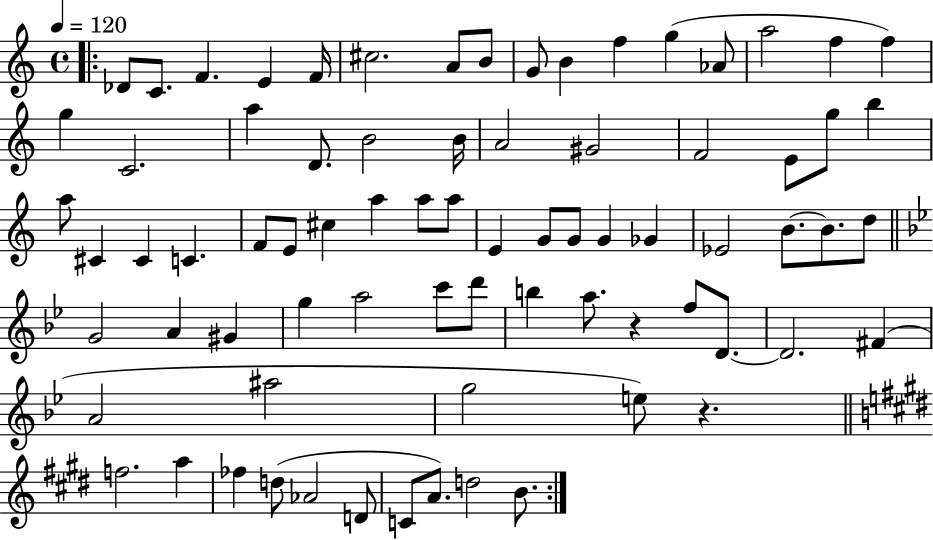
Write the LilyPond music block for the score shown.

{
  \clef treble
  \time 4/4
  \defaultTimeSignature
  \key c \major
  \tempo 4 = 120
  \repeat volta 2 { \bar ".|:" des'8 c'8. f'4. e'4 f'16 | cis''2. a'8 b'8 | g'8 b'4 f''4 g''4( aes'8 | a''2 f''4 f''4) | \break g''4 c'2. | a''4 d'8. b'2 b'16 | a'2 gis'2 | f'2 e'8 g''8 b''4 | \break a''8 cis'4 cis'4 c'4. | f'8 e'8 cis''4 a''4 a''8 a''8 | e'4 g'8 g'8 g'4 ges'4 | ees'2 b'8.~ b'8. d''8 | \break \bar "||" \break \key bes \major g'2 a'4 gis'4 | g''4 a''2 c'''8 d'''8 | b''4 a''8. r4 f''8 d'8.~ | d'2. fis'4( | \break a'2 ais''2 | g''2 e''8) r4. | \bar "||" \break \key e \major f''2. a''4 | fes''4 d''8( aes'2 d'8 | c'8 a'8.) d''2 b'8. | }
}